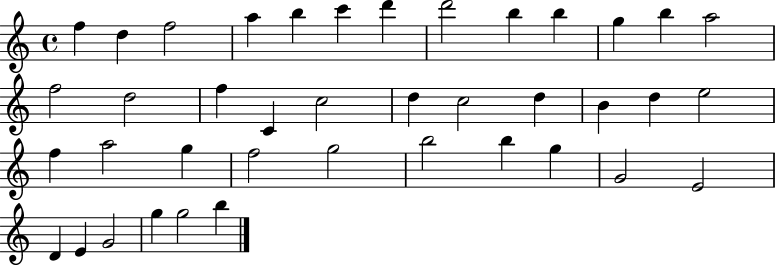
{
  \clef treble
  \time 4/4
  \defaultTimeSignature
  \key c \major
  f''4 d''4 f''2 | a''4 b''4 c'''4 d'''4 | d'''2 b''4 b''4 | g''4 b''4 a''2 | \break f''2 d''2 | f''4 c'4 c''2 | d''4 c''2 d''4 | b'4 d''4 e''2 | \break f''4 a''2 g''4 | f''2 g''2 | b''2 b''4 g''4 | g'2 e'2 | \break d'4 e'4 g'2 | g''4 g''2 b''4 | \bar "|."
}